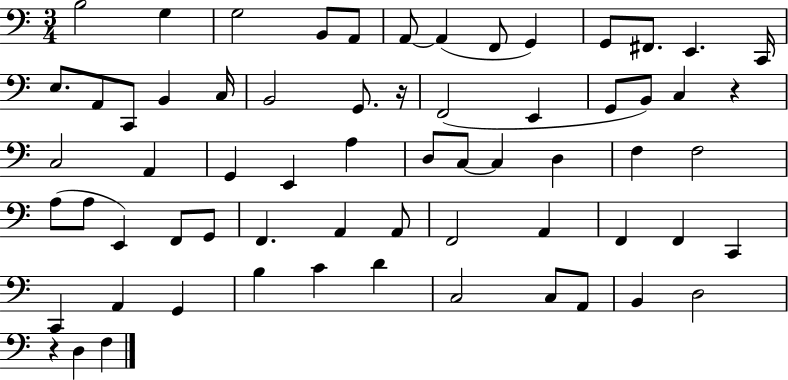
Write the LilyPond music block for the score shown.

{
  \clef bass
  \numericTimeSignature
  \time 3/4
  \key c \major
  b2 g4 | g2 b,8 a,8 | a,8~ a,4( f,8 g,4) | g,8 fis,8. e,4. c,16 | \break e8. a,8 c,8 b,4 c16 | b,2 g,8. r16 | f,2( e,4 | g,8 b,8) c4 r4 | \break c2 a,4 | g,4 e,4 a4 | d8 c8~ c4 d4 | f4 f2 | \break a8( a8 e,4) f,8 g,8 | f,4. a,4 a,8 | f,2 a,4 | f,4 f,4 c,4 | \break c,4 a,4 g,4 | b4 c'4 d'4 | c2 c8 a,8 | b,4 d2 | \break r4 d4 f4 | \bar "|."
}